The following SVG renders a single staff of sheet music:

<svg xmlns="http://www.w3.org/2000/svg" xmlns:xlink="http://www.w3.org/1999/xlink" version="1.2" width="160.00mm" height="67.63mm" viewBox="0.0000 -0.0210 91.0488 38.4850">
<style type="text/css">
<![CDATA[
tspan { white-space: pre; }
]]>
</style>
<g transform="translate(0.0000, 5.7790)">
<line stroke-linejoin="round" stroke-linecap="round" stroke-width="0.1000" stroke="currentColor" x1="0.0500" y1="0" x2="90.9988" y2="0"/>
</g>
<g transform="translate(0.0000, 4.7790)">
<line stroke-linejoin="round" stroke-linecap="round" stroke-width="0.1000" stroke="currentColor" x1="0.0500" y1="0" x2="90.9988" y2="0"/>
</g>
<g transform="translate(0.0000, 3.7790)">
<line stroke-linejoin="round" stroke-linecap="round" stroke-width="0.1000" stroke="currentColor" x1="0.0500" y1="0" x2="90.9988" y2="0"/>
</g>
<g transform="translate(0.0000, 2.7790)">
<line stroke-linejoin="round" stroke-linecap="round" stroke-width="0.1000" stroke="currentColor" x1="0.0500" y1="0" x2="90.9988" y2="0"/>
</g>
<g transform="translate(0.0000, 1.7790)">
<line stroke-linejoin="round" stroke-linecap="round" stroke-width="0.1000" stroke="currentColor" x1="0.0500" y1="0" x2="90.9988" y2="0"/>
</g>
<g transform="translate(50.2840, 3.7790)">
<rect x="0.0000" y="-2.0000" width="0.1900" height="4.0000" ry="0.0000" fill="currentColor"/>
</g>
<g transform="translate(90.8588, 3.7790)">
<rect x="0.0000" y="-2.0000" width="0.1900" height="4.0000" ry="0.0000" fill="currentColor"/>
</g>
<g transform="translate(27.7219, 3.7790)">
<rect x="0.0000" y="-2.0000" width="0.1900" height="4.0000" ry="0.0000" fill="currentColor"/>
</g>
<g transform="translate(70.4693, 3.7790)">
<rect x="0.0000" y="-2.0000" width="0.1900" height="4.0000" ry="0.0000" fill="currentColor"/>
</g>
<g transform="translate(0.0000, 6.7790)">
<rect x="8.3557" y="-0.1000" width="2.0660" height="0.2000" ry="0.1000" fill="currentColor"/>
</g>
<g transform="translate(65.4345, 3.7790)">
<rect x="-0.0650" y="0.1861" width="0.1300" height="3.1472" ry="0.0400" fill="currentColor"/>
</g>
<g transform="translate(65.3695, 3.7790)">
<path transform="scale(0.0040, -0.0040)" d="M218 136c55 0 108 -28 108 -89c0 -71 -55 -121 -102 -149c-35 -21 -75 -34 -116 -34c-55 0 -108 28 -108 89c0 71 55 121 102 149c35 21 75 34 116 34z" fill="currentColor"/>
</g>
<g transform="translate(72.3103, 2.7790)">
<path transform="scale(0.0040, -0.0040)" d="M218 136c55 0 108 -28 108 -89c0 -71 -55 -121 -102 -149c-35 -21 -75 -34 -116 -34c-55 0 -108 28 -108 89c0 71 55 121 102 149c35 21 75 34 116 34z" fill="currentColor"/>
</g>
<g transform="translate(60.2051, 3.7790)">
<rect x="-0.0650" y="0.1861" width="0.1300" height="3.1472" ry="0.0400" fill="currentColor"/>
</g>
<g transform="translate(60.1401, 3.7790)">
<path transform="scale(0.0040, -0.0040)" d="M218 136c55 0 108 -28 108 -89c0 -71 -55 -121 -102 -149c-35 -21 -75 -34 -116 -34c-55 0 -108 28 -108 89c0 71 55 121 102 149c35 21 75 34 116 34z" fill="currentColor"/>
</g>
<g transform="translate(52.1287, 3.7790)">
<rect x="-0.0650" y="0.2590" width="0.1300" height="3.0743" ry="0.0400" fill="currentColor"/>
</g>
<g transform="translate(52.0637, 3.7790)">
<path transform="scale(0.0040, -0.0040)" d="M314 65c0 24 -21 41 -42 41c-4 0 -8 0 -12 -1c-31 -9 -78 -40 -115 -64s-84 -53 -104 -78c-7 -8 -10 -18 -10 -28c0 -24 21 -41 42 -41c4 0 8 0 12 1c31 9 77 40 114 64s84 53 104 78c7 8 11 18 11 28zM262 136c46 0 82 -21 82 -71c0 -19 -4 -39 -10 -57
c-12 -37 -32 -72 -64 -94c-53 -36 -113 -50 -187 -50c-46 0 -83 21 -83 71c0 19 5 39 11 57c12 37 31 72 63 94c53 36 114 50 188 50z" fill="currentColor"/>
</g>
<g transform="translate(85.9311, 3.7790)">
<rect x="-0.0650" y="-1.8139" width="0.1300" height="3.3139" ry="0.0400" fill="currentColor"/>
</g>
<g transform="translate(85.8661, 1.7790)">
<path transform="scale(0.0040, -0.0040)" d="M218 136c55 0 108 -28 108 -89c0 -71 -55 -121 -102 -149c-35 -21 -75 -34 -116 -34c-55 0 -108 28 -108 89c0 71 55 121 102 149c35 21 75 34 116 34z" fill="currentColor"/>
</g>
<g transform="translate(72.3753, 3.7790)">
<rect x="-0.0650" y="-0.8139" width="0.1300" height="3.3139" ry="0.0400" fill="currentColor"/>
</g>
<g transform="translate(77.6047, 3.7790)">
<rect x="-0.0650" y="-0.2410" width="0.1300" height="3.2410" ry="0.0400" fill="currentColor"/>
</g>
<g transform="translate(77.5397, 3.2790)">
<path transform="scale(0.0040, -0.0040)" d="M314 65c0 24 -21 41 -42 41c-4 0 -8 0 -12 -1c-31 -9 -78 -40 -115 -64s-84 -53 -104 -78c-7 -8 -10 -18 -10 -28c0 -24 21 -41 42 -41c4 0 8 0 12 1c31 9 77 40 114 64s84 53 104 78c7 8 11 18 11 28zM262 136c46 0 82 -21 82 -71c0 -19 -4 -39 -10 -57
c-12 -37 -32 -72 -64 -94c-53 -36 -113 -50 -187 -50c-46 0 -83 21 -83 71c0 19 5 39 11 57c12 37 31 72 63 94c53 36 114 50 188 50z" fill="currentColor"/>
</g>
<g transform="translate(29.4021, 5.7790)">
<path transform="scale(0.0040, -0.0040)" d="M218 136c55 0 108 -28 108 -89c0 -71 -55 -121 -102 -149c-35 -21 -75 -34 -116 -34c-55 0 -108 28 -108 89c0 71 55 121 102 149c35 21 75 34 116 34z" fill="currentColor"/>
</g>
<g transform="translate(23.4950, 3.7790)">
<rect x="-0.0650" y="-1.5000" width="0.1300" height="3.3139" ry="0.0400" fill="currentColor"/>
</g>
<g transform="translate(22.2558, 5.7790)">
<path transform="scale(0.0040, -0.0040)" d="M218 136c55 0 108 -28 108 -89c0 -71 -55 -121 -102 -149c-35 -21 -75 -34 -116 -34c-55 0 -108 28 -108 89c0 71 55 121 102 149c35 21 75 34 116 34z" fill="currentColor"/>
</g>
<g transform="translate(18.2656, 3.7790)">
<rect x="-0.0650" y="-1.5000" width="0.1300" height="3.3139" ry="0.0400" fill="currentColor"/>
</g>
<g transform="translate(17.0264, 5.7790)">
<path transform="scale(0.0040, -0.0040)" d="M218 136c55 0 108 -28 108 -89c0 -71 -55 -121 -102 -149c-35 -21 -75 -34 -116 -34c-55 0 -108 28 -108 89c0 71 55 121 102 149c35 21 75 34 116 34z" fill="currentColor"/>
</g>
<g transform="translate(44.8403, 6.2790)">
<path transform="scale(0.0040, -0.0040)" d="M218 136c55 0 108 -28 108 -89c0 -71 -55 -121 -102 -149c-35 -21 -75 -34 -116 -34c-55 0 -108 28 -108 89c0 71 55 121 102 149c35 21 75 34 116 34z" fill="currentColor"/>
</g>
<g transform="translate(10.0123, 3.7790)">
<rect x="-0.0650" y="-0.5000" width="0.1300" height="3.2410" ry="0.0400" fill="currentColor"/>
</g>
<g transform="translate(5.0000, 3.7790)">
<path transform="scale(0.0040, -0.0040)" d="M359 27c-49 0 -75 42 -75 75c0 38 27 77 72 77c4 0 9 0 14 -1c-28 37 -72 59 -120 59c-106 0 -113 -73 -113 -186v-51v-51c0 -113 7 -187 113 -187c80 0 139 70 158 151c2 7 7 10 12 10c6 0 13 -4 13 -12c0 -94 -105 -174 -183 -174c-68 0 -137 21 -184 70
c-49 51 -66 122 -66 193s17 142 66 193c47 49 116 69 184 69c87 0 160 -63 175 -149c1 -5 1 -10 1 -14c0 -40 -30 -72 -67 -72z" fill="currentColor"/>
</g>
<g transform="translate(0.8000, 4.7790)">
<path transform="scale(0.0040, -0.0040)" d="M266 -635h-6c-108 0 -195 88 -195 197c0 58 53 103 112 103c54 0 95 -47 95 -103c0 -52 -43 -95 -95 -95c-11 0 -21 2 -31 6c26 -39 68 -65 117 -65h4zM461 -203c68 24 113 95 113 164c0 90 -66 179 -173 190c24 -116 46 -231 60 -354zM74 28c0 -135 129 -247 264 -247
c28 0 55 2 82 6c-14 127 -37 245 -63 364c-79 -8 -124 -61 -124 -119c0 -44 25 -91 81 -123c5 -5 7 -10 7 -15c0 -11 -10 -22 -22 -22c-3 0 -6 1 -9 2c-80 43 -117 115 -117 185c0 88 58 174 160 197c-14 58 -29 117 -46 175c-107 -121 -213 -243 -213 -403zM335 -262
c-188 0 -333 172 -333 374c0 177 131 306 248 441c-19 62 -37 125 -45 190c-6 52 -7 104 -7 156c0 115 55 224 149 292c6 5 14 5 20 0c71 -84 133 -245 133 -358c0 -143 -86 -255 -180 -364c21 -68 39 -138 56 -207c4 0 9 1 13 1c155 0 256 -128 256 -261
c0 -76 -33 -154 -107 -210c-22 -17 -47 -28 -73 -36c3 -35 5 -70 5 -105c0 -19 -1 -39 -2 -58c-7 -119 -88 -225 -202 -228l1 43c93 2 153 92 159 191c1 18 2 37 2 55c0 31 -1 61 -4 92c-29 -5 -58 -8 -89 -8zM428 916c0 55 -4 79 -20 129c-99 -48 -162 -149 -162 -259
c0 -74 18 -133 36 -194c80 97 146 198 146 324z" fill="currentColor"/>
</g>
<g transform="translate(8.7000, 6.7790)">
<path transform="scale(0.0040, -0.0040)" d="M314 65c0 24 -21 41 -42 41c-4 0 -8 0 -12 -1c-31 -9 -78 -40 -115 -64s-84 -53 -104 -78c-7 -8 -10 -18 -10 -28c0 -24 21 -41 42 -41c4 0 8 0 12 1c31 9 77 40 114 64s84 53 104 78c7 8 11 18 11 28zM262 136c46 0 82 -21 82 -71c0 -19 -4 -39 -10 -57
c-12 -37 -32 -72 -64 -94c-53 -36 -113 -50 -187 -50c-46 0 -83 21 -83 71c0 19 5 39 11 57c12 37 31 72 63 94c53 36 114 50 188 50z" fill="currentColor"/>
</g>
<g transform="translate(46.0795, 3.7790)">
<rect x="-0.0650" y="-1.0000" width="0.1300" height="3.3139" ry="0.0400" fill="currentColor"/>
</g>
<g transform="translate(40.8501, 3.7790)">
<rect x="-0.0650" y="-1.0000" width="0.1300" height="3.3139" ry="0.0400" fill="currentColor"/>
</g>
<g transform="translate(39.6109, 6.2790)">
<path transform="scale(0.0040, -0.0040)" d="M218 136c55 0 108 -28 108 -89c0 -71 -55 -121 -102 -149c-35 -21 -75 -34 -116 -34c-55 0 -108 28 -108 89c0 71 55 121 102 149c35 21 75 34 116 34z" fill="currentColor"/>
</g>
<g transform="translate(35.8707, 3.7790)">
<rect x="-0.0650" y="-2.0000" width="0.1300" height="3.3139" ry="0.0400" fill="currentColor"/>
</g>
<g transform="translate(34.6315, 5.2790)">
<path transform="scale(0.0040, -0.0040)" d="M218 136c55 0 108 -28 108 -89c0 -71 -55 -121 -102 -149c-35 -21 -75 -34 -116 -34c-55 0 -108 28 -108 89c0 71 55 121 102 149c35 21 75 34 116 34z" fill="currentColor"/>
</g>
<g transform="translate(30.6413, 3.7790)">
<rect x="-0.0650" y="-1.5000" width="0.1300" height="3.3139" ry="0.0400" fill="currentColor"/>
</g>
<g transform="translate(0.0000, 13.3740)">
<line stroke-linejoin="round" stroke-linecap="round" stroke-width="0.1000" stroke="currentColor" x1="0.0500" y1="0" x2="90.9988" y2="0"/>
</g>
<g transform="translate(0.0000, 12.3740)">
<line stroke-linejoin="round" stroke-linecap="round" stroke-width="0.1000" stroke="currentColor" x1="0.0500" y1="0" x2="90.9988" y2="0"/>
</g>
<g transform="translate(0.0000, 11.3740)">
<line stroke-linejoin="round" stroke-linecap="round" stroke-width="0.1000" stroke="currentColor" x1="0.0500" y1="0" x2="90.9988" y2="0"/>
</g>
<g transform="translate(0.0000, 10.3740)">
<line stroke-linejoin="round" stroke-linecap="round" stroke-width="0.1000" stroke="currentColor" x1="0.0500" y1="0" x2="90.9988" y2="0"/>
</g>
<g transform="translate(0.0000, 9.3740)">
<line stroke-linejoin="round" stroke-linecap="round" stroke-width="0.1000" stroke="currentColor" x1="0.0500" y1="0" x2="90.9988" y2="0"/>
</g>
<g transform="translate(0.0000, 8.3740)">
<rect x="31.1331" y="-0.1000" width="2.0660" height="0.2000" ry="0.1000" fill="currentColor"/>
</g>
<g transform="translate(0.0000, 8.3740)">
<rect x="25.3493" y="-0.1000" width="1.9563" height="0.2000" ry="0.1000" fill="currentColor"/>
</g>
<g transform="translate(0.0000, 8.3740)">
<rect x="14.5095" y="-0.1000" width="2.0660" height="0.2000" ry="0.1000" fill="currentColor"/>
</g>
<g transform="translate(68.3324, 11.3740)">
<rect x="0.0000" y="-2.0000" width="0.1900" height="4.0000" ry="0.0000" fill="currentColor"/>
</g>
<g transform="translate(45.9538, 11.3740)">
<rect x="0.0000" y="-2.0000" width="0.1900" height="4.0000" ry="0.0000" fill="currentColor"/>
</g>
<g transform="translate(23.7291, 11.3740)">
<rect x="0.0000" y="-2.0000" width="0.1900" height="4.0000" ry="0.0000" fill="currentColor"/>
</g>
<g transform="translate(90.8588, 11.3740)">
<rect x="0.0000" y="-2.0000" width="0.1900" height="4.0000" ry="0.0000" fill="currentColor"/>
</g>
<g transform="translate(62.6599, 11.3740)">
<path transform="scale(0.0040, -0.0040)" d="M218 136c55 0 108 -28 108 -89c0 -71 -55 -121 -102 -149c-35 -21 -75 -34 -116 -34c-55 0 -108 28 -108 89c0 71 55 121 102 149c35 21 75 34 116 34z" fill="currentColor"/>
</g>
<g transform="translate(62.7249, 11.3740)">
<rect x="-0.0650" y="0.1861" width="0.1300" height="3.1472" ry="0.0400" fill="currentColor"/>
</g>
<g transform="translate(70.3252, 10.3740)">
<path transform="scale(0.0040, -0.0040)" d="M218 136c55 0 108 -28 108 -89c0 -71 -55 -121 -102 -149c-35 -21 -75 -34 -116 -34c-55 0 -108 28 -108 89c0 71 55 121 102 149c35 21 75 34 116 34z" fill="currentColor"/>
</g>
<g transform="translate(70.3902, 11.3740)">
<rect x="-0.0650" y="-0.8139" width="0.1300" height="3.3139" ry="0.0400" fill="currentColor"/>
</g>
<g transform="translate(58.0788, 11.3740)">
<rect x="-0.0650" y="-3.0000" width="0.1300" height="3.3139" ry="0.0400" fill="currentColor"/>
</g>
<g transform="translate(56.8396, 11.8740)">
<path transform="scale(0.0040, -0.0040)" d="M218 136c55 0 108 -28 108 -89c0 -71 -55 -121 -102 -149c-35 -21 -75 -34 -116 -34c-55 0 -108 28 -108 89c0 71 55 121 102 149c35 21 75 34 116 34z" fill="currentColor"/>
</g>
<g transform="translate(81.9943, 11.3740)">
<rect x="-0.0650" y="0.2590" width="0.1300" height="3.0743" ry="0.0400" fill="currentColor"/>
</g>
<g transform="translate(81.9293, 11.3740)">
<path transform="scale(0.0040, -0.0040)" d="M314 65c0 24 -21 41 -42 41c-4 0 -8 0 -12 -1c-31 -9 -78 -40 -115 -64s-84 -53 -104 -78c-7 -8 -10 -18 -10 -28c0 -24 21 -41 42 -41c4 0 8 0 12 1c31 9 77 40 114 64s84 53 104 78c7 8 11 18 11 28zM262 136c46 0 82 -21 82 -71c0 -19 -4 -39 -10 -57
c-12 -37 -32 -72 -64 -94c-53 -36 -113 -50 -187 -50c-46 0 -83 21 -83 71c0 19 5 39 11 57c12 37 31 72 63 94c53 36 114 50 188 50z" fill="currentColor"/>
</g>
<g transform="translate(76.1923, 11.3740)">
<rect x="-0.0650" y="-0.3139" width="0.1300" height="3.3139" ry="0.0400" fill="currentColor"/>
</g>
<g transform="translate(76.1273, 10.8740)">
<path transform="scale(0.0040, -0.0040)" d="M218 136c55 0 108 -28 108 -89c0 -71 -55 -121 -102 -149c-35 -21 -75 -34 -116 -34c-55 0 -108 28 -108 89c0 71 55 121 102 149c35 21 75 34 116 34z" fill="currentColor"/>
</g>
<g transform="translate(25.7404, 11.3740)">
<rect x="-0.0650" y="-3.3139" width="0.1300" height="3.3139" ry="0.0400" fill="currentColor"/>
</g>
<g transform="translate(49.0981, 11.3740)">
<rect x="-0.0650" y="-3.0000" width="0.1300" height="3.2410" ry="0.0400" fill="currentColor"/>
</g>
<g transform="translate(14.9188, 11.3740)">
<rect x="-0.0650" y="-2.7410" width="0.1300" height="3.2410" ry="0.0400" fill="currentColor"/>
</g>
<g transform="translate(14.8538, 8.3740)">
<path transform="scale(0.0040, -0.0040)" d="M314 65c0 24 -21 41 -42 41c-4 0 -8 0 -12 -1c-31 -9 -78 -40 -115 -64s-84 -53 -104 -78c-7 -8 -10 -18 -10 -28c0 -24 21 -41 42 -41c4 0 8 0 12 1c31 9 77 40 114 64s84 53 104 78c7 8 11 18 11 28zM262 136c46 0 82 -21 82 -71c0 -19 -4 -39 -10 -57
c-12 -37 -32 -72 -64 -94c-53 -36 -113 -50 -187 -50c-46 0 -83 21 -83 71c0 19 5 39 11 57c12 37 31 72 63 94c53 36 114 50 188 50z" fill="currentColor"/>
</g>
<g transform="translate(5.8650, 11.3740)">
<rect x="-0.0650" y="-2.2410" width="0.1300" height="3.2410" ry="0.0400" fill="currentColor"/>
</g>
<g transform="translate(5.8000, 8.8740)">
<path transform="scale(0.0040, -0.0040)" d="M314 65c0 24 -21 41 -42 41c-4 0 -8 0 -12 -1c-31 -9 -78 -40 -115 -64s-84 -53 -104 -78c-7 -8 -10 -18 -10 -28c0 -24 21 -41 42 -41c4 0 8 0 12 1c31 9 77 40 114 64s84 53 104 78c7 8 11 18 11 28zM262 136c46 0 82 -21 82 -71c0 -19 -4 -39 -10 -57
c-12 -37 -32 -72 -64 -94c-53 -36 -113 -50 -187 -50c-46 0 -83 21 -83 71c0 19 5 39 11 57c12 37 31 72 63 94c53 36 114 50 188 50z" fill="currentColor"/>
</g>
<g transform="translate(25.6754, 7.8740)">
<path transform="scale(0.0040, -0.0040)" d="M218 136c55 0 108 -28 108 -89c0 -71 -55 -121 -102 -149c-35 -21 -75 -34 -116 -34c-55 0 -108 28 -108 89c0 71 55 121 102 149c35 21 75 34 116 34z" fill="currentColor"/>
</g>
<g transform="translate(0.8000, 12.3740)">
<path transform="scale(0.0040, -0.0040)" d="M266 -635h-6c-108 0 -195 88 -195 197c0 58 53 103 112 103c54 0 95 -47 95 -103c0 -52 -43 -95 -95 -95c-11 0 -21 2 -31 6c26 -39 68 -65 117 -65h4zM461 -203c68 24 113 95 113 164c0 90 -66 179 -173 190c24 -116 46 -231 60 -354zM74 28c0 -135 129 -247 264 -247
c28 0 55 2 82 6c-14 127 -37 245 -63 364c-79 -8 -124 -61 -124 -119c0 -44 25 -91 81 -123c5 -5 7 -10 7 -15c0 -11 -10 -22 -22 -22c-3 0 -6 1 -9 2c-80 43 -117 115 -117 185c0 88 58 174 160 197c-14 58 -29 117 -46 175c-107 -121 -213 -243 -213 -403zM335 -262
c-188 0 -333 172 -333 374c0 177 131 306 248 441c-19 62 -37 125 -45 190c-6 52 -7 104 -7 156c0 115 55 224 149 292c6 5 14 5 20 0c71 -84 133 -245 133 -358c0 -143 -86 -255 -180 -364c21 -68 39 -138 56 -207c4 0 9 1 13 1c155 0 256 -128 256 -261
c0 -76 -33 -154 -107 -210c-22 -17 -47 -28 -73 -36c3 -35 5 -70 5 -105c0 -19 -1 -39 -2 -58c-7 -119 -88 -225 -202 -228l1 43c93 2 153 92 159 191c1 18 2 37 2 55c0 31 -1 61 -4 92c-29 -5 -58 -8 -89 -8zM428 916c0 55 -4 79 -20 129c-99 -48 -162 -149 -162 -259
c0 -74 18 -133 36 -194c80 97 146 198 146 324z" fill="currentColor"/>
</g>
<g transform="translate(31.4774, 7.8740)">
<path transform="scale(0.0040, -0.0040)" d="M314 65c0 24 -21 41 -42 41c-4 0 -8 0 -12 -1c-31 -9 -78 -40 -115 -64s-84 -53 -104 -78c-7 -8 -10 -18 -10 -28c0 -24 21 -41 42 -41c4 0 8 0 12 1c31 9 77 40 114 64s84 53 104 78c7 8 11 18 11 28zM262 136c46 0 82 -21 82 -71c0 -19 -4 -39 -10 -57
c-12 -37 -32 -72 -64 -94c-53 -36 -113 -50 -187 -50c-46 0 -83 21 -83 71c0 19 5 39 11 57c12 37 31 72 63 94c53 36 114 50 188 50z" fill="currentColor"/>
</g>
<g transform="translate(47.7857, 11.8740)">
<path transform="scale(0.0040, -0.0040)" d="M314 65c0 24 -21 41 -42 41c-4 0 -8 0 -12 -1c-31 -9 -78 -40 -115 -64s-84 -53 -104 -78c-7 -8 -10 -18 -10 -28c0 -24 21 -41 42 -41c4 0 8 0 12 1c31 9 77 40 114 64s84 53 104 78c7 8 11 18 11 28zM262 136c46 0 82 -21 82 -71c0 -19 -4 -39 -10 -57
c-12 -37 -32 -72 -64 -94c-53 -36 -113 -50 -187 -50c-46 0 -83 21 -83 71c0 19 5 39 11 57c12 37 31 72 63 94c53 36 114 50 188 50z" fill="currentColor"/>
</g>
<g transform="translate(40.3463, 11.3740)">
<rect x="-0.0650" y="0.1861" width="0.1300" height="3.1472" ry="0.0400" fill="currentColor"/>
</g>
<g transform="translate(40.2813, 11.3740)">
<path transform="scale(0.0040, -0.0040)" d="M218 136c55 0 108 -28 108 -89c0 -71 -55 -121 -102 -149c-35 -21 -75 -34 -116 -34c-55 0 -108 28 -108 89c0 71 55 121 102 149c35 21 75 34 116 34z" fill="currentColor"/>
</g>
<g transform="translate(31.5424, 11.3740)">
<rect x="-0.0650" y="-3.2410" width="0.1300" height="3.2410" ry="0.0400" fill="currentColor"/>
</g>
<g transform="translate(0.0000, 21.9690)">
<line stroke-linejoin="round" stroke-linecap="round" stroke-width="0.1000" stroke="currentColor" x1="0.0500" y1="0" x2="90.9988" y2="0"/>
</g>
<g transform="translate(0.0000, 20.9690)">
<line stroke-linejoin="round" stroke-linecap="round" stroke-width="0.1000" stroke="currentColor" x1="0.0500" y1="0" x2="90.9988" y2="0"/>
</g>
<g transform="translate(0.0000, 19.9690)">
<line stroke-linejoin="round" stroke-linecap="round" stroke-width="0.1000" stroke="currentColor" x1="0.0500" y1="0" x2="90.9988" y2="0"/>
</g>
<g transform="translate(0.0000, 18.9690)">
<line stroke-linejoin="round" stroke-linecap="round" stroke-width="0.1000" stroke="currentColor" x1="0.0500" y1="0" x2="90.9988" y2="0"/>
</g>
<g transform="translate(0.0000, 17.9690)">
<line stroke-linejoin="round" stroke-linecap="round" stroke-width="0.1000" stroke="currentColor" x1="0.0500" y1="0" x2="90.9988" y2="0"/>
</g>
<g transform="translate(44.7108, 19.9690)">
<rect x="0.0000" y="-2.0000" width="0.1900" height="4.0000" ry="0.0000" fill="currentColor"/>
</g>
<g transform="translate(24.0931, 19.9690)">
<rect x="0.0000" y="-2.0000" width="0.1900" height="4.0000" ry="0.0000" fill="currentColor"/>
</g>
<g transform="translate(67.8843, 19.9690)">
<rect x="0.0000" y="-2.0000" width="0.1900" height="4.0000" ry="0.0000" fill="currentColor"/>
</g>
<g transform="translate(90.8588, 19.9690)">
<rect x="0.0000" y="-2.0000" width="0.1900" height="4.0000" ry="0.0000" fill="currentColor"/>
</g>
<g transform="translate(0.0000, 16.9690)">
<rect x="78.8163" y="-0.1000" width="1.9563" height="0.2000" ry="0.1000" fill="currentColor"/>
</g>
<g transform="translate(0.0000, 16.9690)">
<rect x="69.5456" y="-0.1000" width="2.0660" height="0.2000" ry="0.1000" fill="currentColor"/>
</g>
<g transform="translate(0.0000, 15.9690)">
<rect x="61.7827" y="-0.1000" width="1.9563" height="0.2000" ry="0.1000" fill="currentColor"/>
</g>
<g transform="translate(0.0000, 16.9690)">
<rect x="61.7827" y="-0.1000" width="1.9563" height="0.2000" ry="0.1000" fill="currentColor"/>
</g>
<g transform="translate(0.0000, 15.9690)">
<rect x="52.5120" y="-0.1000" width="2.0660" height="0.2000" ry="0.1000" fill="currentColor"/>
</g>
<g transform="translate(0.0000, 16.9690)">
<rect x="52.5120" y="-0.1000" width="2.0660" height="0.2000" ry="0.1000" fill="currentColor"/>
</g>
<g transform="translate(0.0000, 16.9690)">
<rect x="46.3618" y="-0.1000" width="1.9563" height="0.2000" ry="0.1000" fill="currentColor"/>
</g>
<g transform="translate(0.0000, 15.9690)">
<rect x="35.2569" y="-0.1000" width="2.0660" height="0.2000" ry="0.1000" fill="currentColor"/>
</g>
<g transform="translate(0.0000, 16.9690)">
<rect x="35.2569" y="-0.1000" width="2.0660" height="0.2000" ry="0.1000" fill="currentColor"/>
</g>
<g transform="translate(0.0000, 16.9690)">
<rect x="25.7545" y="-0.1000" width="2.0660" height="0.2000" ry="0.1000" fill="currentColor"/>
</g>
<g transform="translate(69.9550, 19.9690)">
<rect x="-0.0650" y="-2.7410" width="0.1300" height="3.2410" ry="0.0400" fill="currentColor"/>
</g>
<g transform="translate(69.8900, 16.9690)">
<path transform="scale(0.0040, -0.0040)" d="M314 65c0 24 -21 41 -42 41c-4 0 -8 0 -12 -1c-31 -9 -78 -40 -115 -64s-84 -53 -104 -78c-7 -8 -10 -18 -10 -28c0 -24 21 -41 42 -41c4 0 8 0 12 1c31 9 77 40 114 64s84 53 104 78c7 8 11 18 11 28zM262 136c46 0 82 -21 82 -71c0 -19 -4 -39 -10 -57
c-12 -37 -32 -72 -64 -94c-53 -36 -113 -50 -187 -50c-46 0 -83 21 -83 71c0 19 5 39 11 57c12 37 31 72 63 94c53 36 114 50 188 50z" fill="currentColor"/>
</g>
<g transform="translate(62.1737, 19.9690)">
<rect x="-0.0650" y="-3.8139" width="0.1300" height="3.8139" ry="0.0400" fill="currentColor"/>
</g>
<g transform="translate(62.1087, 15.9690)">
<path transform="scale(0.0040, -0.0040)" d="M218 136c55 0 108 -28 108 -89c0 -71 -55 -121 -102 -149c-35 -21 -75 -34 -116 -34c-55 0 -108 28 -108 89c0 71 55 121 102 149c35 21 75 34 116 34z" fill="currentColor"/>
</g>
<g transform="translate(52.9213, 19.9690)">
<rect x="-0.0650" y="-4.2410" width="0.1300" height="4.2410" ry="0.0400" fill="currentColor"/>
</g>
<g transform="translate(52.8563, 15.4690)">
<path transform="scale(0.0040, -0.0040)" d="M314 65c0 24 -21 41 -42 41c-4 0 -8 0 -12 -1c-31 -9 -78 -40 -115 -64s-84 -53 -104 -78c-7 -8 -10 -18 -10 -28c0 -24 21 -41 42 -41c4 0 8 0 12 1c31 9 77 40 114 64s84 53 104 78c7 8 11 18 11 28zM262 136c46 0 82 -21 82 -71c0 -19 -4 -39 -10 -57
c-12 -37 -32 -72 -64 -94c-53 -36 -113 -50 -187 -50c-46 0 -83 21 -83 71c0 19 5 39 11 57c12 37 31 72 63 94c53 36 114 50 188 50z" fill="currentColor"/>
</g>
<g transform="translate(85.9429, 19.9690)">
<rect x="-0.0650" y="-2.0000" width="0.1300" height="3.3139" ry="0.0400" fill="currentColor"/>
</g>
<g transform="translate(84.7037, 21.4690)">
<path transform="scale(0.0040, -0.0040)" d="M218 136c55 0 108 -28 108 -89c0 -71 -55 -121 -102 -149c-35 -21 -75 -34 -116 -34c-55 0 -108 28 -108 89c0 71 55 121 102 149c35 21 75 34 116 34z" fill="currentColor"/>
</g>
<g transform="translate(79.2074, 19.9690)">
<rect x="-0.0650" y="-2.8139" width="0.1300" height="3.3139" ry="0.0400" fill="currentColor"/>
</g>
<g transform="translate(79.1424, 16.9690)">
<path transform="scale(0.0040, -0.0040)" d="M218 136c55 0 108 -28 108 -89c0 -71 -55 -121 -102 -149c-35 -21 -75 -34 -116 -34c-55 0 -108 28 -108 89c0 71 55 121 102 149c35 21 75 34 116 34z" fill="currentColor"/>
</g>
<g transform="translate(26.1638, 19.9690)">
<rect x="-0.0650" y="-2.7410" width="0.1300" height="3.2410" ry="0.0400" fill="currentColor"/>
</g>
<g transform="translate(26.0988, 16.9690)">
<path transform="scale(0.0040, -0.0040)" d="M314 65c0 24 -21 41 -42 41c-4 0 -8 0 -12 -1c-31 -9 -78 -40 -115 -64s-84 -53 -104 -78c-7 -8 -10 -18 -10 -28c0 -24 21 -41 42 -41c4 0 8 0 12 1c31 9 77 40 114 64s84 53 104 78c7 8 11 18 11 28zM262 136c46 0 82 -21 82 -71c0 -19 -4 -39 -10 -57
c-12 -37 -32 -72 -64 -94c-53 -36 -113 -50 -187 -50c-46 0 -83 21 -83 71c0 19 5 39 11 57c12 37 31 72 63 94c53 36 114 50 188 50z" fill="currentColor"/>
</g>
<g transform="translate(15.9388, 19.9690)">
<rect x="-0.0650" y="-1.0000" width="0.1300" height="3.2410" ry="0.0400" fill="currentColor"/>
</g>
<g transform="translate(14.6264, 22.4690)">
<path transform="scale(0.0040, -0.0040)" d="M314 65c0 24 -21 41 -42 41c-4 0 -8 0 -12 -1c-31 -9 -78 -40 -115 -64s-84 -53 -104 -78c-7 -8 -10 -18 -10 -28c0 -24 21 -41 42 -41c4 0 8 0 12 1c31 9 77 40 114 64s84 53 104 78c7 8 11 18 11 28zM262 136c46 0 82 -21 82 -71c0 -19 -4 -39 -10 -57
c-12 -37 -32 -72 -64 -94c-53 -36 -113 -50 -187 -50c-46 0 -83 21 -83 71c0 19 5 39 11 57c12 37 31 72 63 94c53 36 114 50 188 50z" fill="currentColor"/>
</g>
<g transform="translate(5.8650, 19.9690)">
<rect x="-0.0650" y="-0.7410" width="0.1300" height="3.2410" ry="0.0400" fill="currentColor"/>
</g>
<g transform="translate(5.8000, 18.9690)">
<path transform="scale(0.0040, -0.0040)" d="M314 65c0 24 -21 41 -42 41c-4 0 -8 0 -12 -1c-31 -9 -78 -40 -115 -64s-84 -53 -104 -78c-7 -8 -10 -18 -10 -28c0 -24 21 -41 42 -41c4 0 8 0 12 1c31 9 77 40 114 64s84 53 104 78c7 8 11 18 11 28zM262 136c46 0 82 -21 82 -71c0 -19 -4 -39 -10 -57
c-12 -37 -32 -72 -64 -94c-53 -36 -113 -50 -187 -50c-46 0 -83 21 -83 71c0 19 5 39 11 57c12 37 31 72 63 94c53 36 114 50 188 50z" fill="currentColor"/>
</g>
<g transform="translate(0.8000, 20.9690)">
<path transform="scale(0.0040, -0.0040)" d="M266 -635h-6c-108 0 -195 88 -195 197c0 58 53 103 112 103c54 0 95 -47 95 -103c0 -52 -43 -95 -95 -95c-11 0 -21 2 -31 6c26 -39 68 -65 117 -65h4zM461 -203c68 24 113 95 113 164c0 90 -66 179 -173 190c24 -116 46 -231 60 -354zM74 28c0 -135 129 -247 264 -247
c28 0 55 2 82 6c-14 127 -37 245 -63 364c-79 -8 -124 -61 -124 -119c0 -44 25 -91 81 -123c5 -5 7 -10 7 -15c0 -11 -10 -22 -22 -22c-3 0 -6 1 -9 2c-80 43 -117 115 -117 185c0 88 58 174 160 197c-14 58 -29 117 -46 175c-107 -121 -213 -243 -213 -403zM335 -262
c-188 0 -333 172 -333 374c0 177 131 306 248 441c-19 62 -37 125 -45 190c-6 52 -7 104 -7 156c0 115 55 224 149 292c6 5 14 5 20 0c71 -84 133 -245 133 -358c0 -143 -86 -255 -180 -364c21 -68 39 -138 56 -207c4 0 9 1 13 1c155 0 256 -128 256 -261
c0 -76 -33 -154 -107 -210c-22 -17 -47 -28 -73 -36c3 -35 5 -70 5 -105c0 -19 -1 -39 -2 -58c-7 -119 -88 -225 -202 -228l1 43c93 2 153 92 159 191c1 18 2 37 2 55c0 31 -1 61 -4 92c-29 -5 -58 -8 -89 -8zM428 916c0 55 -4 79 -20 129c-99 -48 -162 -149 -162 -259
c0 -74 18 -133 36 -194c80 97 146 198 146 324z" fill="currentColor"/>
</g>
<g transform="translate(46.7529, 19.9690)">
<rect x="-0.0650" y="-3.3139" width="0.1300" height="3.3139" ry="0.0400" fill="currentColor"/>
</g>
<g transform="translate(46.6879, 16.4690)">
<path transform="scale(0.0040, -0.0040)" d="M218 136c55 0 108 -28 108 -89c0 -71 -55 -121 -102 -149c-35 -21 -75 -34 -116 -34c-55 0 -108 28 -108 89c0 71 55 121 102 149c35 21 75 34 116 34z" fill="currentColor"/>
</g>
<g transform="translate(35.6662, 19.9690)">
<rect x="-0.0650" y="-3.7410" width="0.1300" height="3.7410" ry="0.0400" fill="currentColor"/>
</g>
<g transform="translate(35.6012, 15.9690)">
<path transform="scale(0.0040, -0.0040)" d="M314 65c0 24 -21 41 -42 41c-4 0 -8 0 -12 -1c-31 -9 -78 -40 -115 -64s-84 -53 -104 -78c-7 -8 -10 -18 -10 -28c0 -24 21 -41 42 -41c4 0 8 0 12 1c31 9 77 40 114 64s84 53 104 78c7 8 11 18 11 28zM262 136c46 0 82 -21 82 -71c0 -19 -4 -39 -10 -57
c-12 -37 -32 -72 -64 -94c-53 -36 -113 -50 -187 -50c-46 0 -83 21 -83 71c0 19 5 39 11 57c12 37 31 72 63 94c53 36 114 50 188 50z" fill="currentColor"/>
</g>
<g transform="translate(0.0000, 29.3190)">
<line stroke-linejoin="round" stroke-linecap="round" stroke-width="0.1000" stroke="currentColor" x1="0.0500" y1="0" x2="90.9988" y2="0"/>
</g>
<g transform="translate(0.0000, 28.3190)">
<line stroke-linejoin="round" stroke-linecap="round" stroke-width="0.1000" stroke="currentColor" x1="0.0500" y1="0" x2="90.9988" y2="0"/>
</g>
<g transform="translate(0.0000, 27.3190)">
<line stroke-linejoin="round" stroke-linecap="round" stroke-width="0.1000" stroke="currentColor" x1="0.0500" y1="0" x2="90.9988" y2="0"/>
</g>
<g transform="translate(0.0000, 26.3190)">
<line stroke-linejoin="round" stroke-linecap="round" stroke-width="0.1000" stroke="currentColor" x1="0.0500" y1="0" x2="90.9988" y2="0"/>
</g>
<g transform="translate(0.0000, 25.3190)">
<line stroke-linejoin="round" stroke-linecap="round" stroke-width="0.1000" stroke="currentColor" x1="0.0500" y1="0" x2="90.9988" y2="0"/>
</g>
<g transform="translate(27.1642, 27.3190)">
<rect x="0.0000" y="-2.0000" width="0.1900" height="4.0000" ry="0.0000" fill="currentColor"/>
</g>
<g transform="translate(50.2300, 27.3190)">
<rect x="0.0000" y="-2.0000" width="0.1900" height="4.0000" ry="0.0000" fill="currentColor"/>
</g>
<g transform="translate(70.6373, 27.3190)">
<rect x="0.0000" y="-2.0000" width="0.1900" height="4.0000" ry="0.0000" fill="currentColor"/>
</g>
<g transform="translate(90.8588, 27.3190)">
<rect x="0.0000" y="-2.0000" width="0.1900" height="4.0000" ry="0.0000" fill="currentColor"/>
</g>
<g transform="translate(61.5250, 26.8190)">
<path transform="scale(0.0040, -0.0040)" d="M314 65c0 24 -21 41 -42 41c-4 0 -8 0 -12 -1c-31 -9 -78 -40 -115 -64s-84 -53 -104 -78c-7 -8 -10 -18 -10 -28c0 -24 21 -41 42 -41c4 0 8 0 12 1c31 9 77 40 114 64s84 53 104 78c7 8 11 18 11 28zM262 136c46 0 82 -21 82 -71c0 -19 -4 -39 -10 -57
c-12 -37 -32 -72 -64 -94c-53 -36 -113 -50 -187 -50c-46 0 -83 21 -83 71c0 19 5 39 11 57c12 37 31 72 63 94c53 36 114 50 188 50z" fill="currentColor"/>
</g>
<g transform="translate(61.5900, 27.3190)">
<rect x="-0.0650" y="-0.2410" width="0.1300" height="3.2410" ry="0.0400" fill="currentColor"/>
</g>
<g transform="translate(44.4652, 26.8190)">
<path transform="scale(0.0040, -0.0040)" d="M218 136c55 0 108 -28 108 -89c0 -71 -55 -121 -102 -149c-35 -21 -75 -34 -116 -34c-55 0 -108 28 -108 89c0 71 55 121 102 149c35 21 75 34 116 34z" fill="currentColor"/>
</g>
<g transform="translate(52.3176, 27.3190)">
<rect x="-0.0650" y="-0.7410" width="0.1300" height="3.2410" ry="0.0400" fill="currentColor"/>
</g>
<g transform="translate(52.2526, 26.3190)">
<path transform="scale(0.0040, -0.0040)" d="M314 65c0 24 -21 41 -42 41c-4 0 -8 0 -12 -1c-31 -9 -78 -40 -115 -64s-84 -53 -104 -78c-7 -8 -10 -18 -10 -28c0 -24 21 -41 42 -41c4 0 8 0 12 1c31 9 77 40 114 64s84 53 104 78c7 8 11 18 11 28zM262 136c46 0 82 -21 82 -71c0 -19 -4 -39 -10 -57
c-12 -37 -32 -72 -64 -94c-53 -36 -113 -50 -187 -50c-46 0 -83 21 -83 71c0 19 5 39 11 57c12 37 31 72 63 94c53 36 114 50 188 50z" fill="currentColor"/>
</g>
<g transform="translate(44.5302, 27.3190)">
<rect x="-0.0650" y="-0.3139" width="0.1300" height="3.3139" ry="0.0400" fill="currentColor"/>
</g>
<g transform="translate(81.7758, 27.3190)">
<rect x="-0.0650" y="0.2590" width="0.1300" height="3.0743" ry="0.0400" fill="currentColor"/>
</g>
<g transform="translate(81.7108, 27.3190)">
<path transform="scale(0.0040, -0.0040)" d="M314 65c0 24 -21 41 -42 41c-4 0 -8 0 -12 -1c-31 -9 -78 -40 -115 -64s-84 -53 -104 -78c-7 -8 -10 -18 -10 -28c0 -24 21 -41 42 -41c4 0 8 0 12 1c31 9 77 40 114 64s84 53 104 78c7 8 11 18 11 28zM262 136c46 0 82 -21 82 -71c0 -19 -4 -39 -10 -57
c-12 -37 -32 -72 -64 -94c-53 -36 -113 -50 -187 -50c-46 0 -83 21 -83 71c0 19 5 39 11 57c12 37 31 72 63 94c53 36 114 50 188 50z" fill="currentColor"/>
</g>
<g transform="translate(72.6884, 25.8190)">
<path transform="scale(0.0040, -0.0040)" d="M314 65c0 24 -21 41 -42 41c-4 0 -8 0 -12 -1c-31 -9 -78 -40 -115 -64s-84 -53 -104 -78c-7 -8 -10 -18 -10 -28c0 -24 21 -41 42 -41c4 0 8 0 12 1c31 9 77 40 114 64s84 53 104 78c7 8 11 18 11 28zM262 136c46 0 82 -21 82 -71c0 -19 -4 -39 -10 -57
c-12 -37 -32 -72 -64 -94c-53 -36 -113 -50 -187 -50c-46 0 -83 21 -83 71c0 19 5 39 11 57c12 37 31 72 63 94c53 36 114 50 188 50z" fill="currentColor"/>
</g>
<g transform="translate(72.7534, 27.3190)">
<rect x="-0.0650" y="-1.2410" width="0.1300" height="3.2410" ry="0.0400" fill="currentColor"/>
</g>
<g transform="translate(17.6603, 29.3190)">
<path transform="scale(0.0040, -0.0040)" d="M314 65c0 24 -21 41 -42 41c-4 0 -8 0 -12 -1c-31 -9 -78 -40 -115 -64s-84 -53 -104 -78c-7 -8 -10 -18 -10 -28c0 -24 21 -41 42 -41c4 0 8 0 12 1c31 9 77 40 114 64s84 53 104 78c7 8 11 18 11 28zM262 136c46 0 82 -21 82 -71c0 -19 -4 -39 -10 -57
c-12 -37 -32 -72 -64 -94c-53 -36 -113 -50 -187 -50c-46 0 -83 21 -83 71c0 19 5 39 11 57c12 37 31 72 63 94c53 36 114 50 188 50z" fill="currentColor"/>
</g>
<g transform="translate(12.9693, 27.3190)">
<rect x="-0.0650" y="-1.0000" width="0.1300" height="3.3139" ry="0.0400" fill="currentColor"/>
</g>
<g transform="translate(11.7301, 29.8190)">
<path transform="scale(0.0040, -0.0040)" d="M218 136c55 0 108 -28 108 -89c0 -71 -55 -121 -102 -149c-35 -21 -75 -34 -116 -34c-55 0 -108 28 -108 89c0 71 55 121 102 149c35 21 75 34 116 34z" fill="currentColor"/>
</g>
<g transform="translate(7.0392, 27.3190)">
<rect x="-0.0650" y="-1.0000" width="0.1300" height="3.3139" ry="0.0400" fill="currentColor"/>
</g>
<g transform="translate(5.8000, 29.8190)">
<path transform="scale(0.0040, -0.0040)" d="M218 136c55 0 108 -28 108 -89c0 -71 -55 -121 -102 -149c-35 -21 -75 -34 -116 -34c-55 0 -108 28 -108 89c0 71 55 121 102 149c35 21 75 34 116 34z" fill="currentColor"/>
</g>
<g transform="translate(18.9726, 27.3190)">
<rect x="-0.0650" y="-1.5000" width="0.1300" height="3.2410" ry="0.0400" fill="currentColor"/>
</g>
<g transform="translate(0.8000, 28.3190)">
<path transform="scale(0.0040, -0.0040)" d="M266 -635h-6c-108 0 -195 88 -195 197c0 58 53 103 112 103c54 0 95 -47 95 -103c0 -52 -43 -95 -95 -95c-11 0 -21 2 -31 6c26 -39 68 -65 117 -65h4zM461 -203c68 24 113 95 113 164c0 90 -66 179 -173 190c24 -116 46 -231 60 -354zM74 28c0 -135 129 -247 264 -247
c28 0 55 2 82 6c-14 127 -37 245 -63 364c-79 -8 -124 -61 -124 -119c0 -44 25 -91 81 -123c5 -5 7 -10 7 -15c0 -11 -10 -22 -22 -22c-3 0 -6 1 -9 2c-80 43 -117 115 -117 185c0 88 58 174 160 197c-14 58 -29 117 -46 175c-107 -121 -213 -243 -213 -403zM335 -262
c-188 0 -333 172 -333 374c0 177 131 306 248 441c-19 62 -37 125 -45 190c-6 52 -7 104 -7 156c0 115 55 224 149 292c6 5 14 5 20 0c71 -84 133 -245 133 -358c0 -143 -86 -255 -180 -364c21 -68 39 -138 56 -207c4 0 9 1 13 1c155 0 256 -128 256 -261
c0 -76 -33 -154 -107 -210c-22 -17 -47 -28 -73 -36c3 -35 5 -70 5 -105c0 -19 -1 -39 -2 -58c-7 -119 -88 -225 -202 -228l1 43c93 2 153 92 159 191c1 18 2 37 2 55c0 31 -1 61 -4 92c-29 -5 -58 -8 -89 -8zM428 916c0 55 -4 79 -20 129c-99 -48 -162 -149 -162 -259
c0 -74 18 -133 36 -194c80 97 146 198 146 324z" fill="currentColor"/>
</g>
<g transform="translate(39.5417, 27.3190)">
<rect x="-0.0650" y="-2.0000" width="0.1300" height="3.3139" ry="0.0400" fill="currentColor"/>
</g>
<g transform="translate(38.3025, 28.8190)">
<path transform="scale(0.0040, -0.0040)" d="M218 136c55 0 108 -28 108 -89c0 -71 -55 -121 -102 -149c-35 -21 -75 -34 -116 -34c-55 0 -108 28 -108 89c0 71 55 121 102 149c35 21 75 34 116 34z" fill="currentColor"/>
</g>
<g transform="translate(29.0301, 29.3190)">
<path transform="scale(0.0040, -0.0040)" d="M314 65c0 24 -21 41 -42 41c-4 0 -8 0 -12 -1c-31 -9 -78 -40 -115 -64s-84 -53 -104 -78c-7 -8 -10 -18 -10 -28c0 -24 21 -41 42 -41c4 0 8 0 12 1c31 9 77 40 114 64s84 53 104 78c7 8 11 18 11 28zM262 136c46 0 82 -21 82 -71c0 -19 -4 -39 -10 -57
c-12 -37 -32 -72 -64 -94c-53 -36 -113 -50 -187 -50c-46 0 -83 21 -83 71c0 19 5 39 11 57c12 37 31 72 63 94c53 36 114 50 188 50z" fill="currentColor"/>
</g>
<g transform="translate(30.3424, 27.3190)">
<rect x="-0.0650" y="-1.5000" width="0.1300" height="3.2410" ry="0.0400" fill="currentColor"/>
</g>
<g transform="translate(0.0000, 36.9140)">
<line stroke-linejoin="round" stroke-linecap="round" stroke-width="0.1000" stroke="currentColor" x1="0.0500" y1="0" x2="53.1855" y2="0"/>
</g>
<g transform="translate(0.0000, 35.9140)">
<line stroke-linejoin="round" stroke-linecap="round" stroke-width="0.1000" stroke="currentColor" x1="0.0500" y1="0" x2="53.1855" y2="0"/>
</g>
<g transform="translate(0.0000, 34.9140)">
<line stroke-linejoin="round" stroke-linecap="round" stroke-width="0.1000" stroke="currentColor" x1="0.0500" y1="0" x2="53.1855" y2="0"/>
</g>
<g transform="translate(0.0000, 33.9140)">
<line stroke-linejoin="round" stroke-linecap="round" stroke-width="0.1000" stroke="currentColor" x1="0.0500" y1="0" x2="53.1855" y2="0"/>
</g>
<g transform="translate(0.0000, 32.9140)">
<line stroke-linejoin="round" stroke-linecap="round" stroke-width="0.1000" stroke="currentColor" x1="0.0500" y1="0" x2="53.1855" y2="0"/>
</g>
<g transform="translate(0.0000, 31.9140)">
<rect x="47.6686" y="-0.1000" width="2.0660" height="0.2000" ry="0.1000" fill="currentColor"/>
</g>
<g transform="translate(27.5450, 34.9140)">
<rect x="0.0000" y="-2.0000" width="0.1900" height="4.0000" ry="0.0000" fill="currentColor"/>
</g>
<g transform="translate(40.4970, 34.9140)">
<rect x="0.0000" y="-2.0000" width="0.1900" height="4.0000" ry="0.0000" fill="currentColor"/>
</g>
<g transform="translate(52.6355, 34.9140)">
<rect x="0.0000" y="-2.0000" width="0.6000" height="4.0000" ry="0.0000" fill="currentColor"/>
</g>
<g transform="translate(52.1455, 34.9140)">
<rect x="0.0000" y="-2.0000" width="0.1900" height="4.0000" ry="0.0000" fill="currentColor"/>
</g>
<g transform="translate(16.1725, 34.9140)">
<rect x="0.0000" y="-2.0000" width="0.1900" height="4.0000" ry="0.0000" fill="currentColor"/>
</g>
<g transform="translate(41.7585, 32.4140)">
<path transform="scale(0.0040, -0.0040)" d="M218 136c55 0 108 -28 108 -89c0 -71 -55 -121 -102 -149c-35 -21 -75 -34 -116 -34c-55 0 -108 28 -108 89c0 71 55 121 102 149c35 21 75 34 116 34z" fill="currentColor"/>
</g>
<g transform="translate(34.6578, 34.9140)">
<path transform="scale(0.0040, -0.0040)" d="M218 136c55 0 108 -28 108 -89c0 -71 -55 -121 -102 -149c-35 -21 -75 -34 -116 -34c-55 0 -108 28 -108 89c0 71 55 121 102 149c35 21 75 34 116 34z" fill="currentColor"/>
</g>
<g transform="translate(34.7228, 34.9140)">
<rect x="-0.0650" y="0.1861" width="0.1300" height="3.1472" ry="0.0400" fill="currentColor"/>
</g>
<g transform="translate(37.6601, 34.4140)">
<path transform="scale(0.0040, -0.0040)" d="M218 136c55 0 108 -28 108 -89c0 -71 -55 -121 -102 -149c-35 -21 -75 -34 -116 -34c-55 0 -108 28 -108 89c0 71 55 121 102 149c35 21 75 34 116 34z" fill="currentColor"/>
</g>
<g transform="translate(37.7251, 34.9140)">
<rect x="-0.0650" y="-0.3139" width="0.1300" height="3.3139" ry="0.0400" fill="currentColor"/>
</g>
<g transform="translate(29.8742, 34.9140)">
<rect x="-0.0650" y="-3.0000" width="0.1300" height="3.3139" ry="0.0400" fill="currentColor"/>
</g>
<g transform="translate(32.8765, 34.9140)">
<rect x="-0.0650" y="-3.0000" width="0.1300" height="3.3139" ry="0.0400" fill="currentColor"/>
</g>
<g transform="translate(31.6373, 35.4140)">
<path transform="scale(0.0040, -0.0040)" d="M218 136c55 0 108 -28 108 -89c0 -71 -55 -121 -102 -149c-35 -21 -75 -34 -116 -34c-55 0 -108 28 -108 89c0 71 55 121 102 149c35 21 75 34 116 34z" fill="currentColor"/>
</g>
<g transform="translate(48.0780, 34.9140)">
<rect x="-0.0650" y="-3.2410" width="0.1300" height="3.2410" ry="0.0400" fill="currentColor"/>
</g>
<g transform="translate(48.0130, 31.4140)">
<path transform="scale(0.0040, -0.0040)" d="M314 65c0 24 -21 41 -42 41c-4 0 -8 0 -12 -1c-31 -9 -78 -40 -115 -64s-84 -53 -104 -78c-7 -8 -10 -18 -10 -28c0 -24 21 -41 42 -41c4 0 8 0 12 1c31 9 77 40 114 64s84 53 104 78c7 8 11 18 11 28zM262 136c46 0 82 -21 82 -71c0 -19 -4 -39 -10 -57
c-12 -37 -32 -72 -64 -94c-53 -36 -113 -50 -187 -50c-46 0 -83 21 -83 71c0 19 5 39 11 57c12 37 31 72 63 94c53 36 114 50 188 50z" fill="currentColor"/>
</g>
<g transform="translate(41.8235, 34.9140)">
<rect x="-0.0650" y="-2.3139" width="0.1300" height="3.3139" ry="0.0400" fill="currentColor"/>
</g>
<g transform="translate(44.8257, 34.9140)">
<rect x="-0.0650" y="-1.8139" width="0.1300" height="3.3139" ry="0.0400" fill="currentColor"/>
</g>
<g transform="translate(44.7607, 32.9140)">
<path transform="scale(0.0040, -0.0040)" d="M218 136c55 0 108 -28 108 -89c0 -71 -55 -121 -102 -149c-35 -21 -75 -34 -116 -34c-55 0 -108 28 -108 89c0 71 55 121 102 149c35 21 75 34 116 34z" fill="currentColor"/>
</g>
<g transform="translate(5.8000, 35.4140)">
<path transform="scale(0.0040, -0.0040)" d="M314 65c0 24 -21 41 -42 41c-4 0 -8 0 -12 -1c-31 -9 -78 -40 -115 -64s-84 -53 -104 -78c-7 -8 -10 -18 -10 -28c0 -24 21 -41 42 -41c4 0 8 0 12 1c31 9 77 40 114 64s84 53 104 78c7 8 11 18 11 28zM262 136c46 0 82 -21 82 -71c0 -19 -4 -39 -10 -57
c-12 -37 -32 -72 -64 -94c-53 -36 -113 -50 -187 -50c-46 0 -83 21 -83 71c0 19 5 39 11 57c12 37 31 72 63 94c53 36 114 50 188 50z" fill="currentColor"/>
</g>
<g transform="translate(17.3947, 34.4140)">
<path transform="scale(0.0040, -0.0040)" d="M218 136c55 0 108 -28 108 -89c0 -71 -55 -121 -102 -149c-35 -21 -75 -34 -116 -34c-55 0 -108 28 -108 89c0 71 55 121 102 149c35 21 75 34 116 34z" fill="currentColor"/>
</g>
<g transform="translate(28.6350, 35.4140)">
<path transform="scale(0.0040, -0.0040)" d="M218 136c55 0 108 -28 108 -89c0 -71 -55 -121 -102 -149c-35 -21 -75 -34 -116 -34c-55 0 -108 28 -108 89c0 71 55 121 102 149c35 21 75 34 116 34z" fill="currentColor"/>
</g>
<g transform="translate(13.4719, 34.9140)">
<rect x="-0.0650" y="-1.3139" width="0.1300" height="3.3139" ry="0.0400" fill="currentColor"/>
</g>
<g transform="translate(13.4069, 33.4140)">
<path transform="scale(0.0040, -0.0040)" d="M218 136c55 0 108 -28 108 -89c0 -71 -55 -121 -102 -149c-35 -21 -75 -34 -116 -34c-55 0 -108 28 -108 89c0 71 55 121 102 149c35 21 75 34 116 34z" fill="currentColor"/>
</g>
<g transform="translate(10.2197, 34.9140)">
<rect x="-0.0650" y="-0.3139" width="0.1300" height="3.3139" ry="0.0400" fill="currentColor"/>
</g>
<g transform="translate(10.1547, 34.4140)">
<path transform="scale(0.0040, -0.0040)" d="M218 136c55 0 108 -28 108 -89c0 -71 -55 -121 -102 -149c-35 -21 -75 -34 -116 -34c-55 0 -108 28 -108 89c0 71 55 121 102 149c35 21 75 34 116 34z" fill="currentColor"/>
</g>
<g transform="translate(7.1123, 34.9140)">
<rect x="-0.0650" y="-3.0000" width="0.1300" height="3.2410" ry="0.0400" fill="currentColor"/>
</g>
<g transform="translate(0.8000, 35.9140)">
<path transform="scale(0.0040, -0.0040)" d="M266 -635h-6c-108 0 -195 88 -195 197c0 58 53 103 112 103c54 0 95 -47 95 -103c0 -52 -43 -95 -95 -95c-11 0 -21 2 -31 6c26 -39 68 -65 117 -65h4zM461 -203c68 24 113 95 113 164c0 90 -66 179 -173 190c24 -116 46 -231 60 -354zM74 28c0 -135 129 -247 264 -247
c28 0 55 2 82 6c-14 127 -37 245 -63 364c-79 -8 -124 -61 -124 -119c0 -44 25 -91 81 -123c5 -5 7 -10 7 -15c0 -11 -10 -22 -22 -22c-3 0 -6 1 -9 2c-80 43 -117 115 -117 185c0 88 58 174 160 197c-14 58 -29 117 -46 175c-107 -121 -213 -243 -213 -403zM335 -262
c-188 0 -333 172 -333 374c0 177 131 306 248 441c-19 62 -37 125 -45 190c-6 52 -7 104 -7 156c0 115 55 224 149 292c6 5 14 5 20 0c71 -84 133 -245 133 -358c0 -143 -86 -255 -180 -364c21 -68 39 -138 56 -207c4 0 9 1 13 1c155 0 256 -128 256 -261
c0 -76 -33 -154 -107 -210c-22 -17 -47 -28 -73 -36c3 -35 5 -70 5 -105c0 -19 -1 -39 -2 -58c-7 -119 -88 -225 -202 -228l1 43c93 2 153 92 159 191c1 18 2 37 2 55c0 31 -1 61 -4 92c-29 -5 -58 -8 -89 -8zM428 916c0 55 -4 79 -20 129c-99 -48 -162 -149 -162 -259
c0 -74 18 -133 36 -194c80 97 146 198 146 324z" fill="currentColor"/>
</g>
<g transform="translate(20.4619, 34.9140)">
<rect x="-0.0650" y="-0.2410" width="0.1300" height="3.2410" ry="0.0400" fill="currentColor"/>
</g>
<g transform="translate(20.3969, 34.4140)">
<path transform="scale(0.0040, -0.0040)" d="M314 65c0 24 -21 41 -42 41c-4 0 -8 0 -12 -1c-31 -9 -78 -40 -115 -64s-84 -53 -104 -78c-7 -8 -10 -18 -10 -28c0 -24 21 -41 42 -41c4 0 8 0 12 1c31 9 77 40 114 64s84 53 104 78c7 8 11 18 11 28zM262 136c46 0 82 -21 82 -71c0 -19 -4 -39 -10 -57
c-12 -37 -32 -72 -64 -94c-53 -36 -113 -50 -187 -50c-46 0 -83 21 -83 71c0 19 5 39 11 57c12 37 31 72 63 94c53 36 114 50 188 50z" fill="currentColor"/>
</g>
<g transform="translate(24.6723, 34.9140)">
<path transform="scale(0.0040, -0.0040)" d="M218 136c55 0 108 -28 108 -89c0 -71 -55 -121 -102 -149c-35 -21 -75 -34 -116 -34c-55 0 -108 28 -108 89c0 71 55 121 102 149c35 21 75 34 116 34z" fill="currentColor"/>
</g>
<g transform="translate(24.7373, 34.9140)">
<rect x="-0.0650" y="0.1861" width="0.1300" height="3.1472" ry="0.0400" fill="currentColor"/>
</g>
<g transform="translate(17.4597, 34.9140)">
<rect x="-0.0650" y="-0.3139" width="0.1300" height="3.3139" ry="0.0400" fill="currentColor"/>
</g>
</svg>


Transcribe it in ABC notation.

X:1
T:
M:C
L:1/8
K:C
C4 E2 E2 | E2 F2 D2 D2 | B4 B2 B2 | d2 c4 f2 |
g4 a4 | b2 b4 B2 | A4 A2 B2 | d2 c2 B4 |
d4 D4 | a4 c'4 | b2 d'4 c'2 | a4 a2 F2 |
D2 D2 E4 | E4 F2 c2 | d4 c4 | e4 B4 |
A4 c2 e2 | c2 c4 B2 | A2 A2 B2 c2 | g2 f2 b4 |]